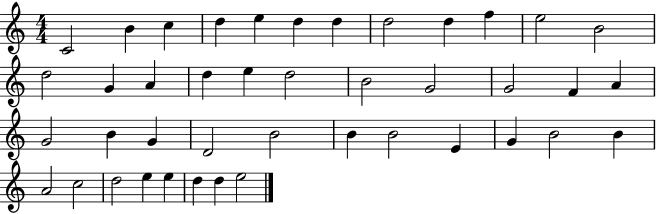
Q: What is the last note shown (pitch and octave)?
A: E5